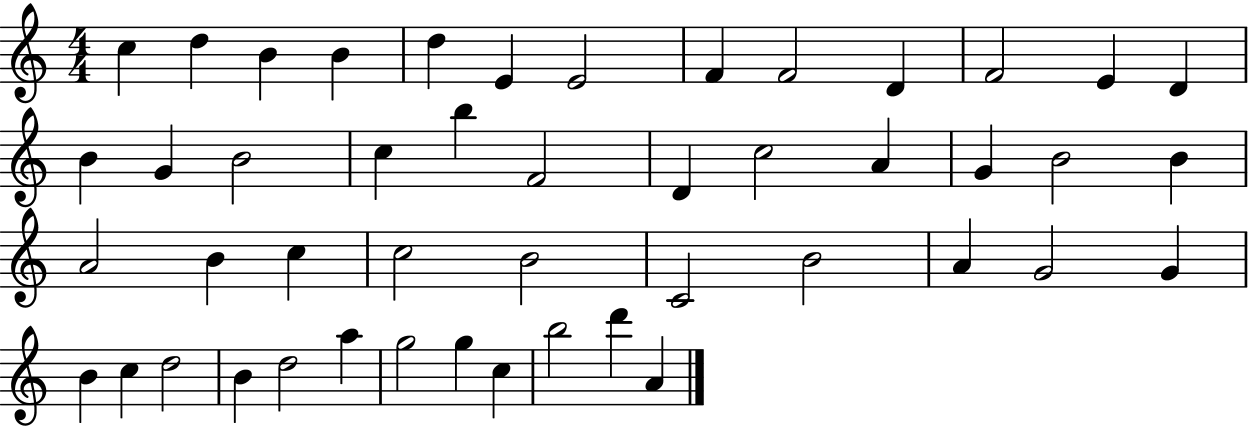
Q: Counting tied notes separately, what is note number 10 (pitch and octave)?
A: D4